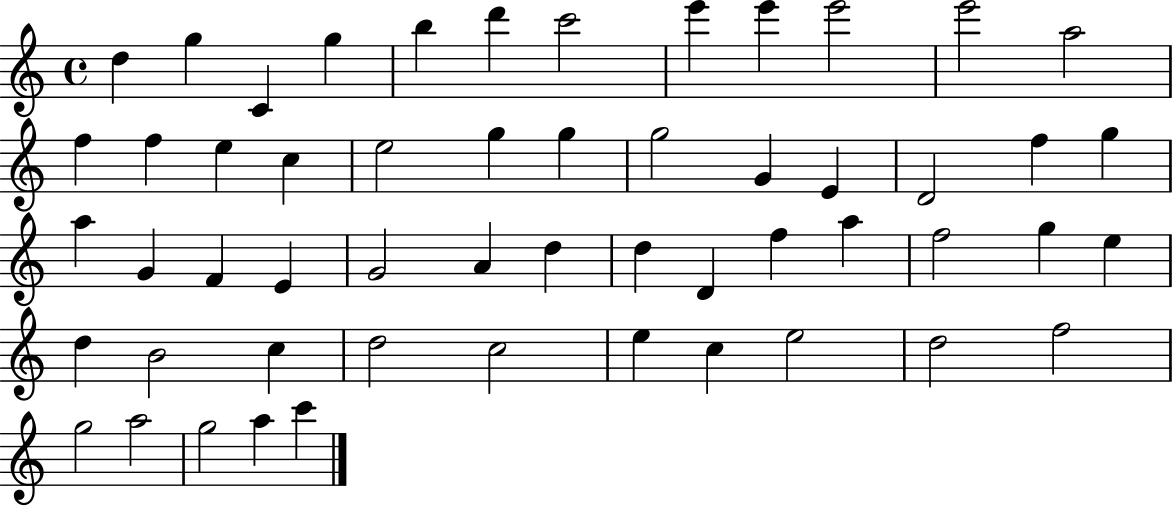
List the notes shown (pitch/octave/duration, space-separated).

D5/q G5/q C4/q G5/q B5/q D6/q C6/h E6/q E6/q E6/h E6/h A5/h F5/q F5/q E5/q C5/q E5/h G5/q G5/q G5/h G4/q E4/q D4/h F5/q G5/q A5/q G4/q F4/q E4/q G4/h A4/q D5/q D5/q D4/q F5/q A5/q F5/h G5/q E5/q D5/q B4/h C5/q D5/h C5/h E5/q C5/q E5/h D5/h F5/h G5/h A5/h G5/h A5/q C6/q